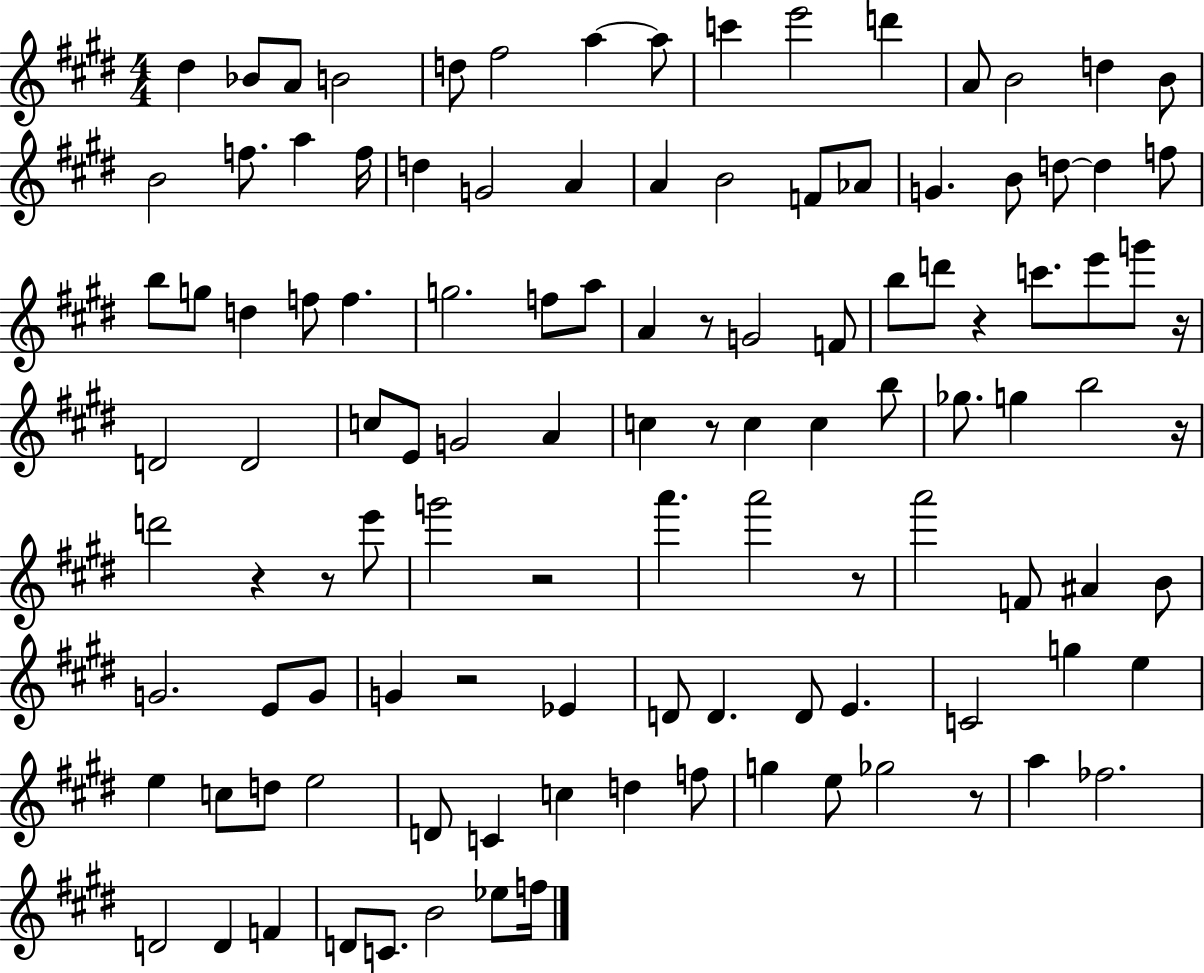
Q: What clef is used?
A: treble